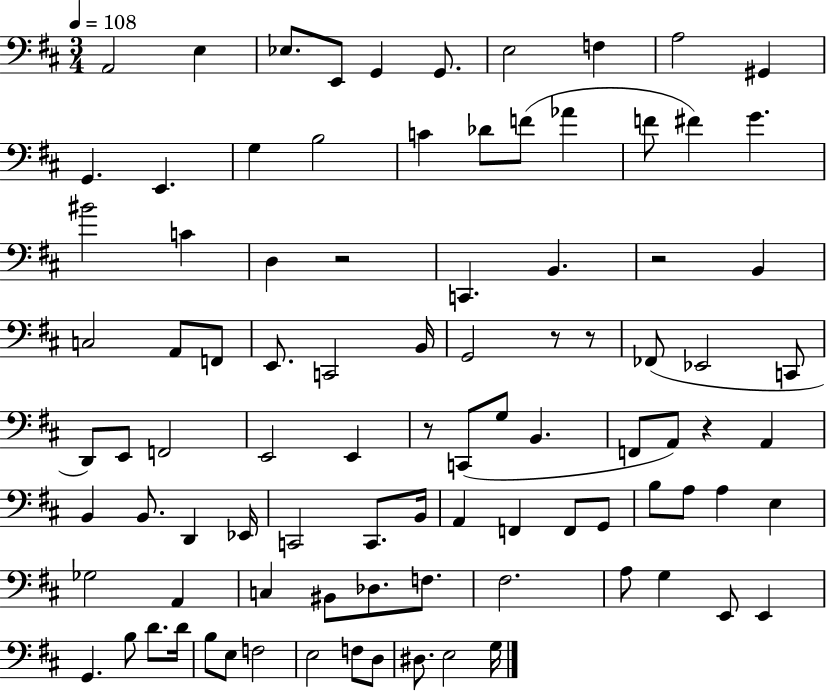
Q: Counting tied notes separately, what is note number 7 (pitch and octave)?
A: E3